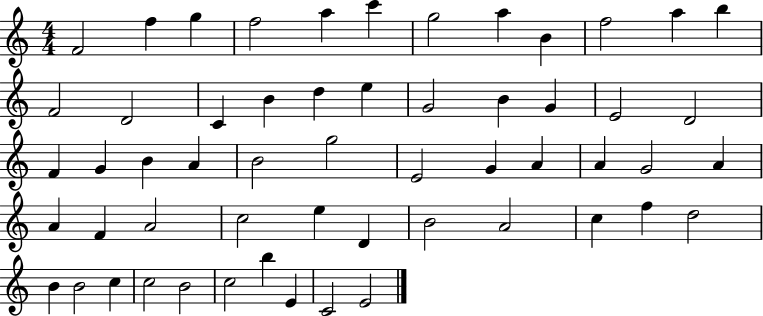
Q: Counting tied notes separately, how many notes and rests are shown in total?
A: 56